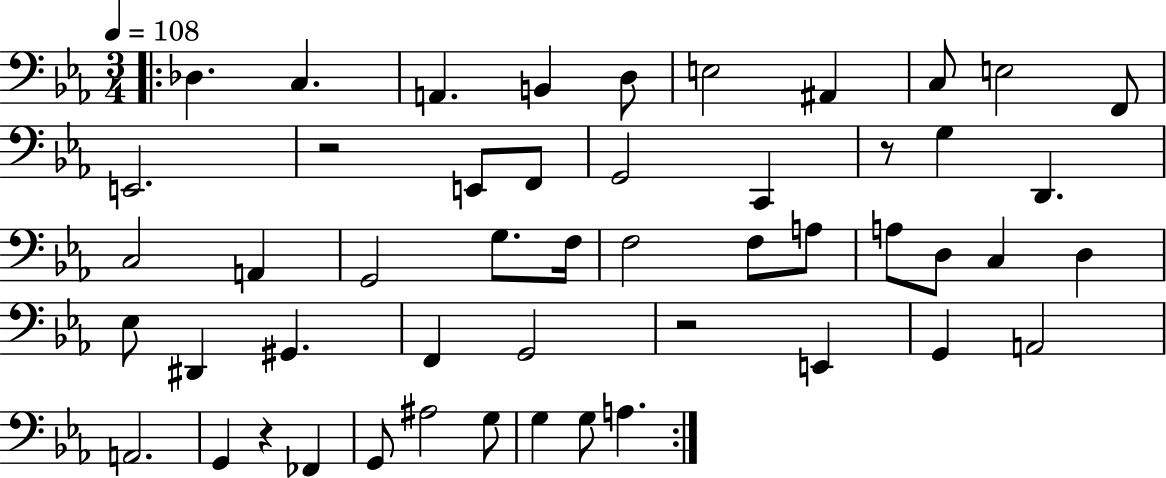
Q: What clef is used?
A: bass